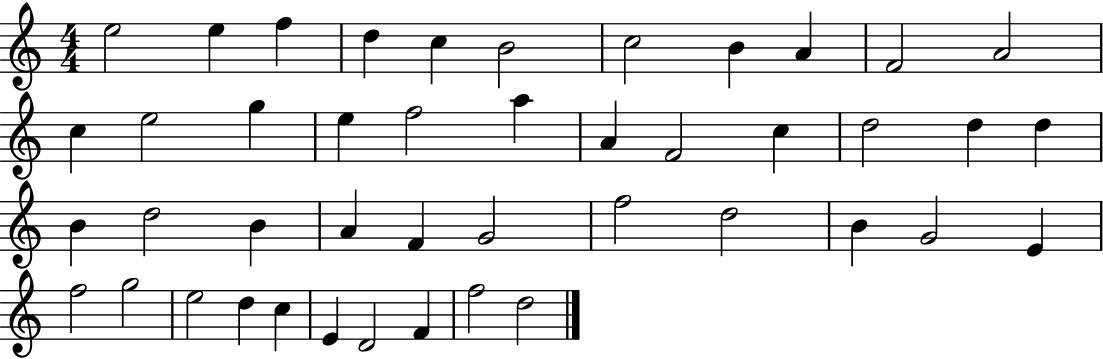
{
  \clef treble
  \numericTimeSignature
  \time 4/4
  \key c \major
  e''2 e''4 f''4 | d''4 c''4 b'2 | c''2 b'4 a'4 | f'2 a'2 | \break c''4 e''2 g''4 | e''4 f''2 a''4 | a'4 f'2 c''4 | d''2 d''4 d''4 | \break b'4 d''2 b'4 | a'4 f'4 g'2 | f''2 d''2 | b'4 g'2 e'4 | \break f''2 g''2 | e''2 d''4 c''4 | e'4 d'2 f'4 | f''2 d''2 | \break \bar "|."
}